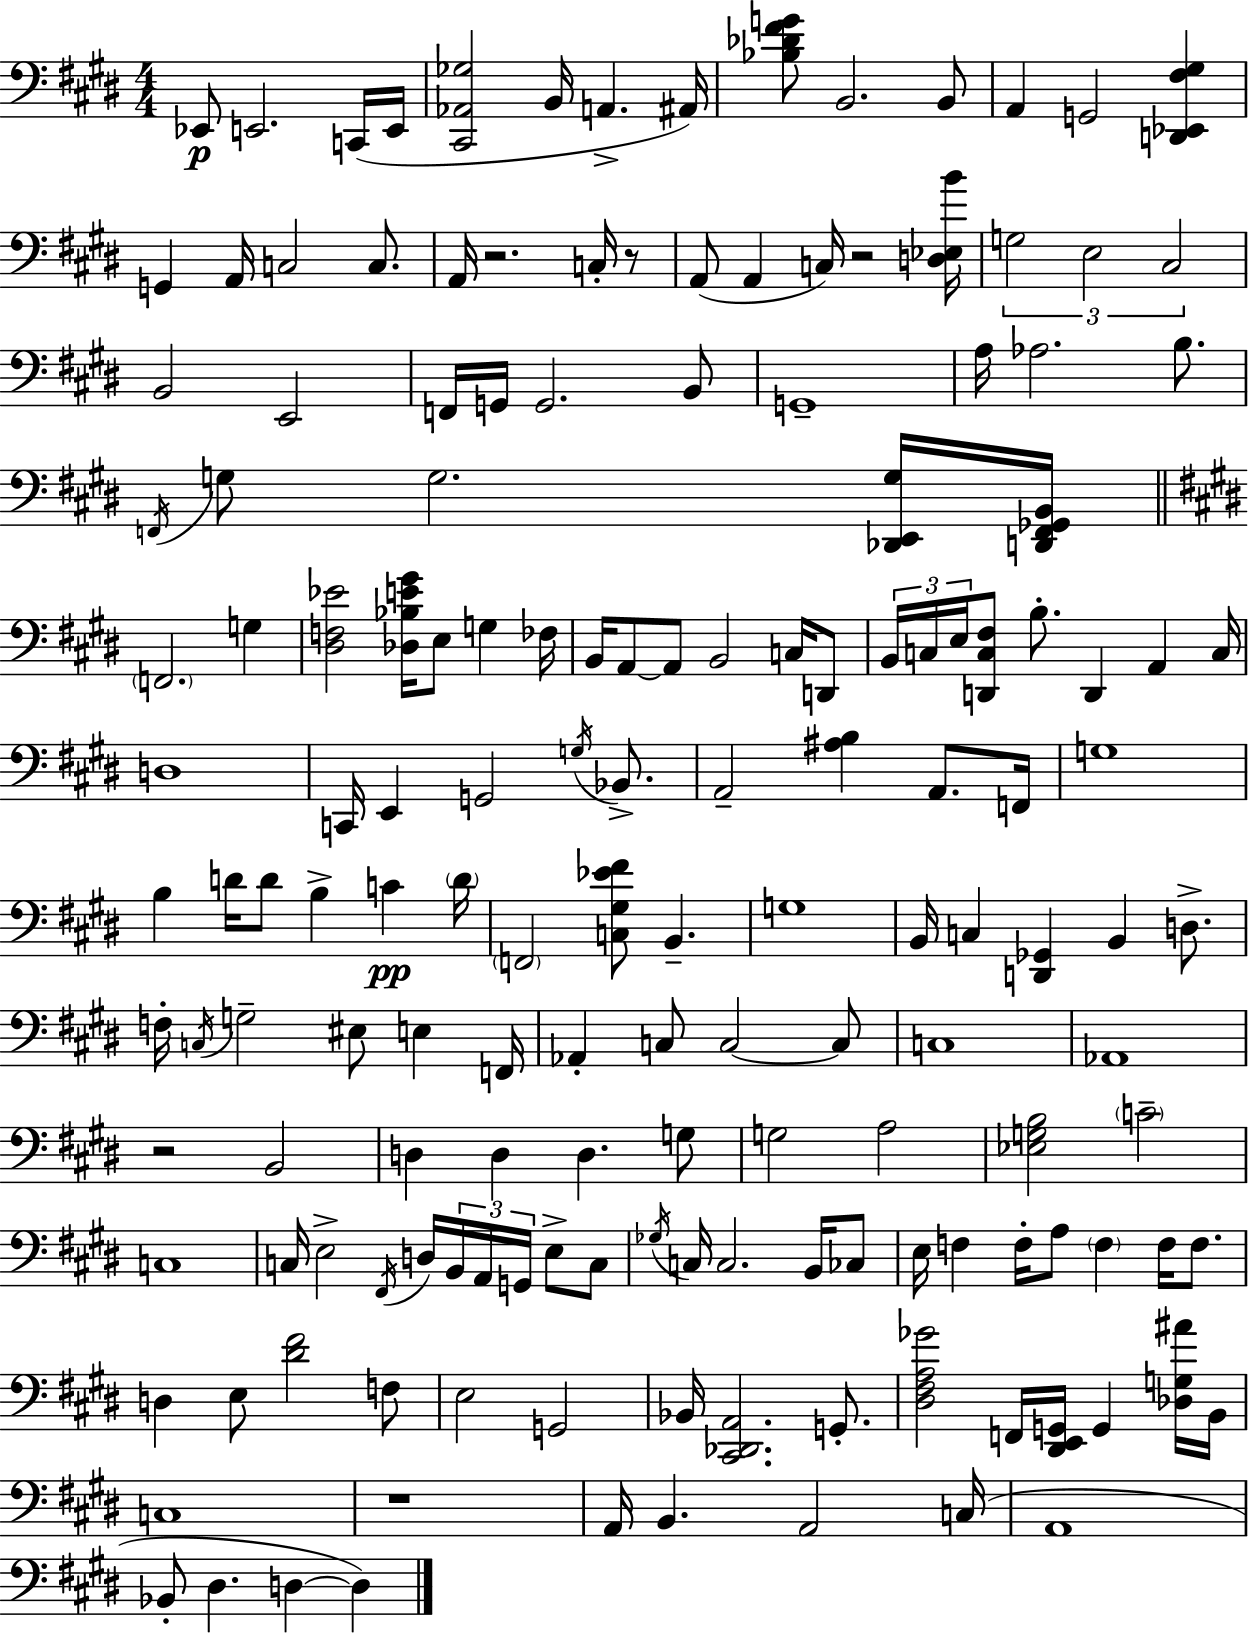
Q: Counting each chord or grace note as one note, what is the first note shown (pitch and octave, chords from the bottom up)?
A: Eb2